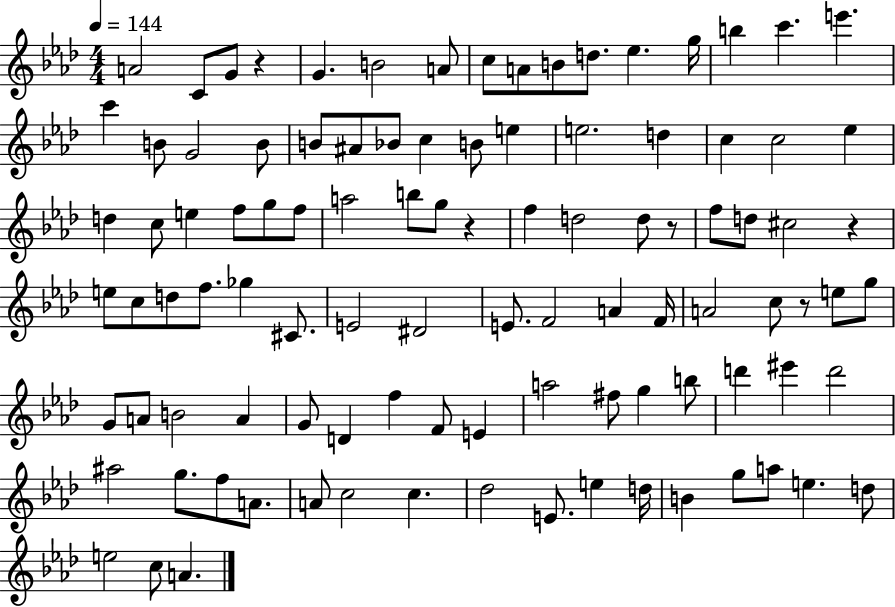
{
  \clef treble
  \numericTimeSignature
  \time 4/4
  \key aes \major
  \tempo 4 = 144
  a'2 c'8 g'8 r4 | g'4. b'2 a'8 | c''8 a'8 b'8 d''8. ees''4. g''16 | b''4 c'''4. e'''4. | \break c'''4 b'8 g'2 b'8 | b'8 ais'8 bes'8 c''4 b'8 e''4 | e''2. d''4 | c''4 c''2 ees''4 | \break d''4 c''8 e''4 f''8 g''8 f''8 | a''2 b''8 g''8 r4 | f''4 d''2 d''8 r8 | f''8 d''8 cis''2 r4 | \break e''8 c''8 d''8 f''8. ges''4 cis'8. | e'2 dis'2 | e'8. f'2 a'4 f'16 | a'2 c''8 r8 e''8 g''8 | \break g'8 a'8 b'2 a'4 | g'8 d'4 f''4 f'8 e'4 | a''2 fis''8 g''4 b''8 | d'''4 eis'''4 d'''2 | \break ais''2 g''8. f''8 a'8. | a'8 c''2 c''4. | des''2 e'8. e''4 d''16 | b'4 g''8 a''8 e''4. d''8 | \break e''2 c''8 a'4. | \bar "|."
}